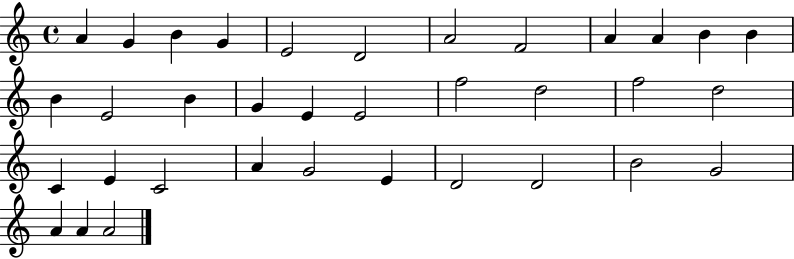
X:1
T:
M:C
L:1/8
K:C
A2 G2 B2 G2 | E4 D4 | A4 F4 | A2 A2 B2 B2 |
B2 E4 B2 | G2 E2 E4 | f4 d4 | f4 d4 |
C2 E2 C4 | A2 G4 E2 | D4 D4 | B4 G4 |
A2 A2 A4 |]